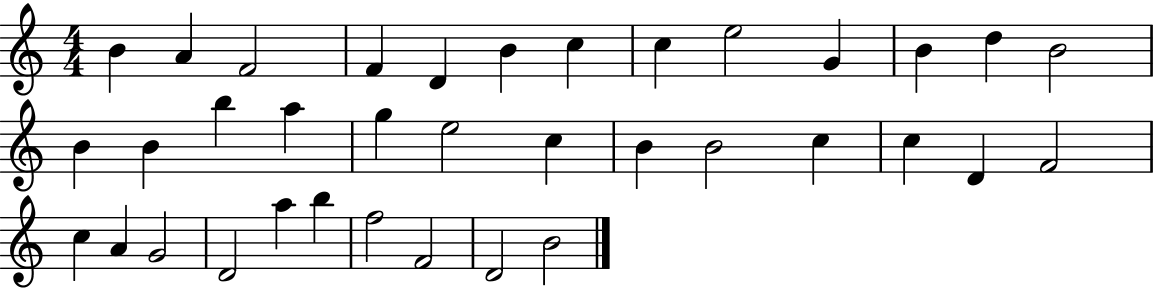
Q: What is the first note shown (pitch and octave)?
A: B4